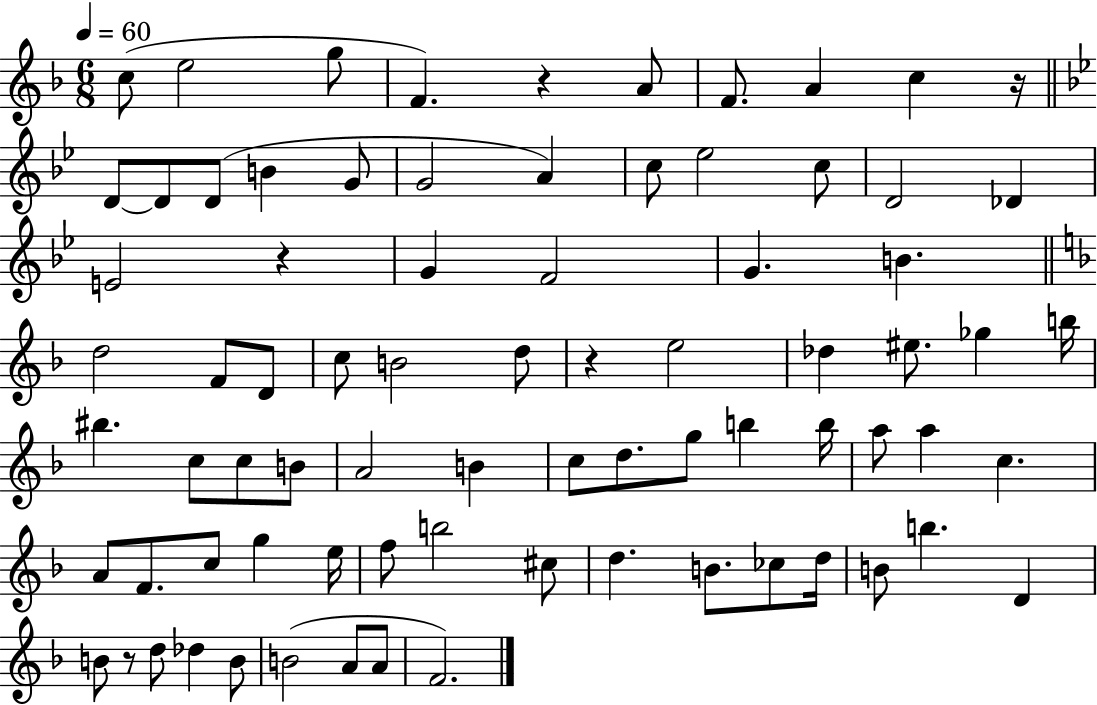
{
  \clef treble
  \numericTimeSignature
  \time 6/8
  \key f \major
  \tempo 4 = 60
  c''8( e''2 g''8 | f'4.) r4 a'8 | f'8. a'4 c''4 r16 | \bar "||" \break \key bes \major d'8~ d'8 d'8( b'4 g'8 | g'2 a'4) | c''8 ees''2 c''8 | d'2 des'4 | \break e'2 r4 | g'4 f'2 | g'4. b'4. | \bar "||" \break \key f \major d''2 f'8 d'8 | c''8 b'2 d''8 | r4 e''2 | des''4 eis''8. ges''4 b''16 | \break bis''4. c''8 c''8 b'8 | a'2 b'4 | c''8 d''8. g''8 b''4 b''16 | a''8 a''4 c''4. | \break a'8 f'8. c''8 g''4 e''16 | f''8 b''2 cis''8 | d''4. b'8. ces''8 d''16 | b'8 b''4. d'4 | \break b'8 r8 d''8 des''4 b'8 | b'2( a'8 a'8 | f'2.) | \bar "|."
}